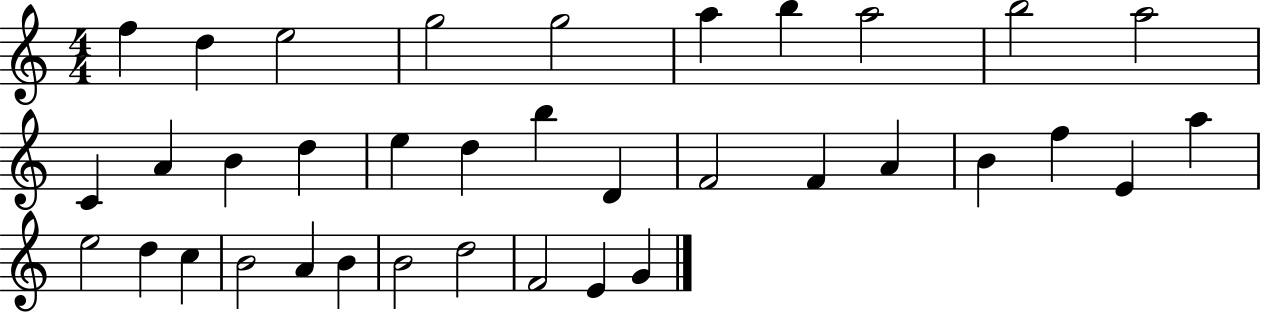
F5/q D5/q E5/h G5/h G5/h A5/q B5/q A5/h B5/h A5/h C4/q A4/q B4/q D5/q E5/q D5/q B5/q D4/q F4/h F4/q A4/q B4/q F5/q E4/q A5/q E5/h D5/q C5/q B4/h A4/q B4/q B4/h D5/h F4/h E4/q G4/q